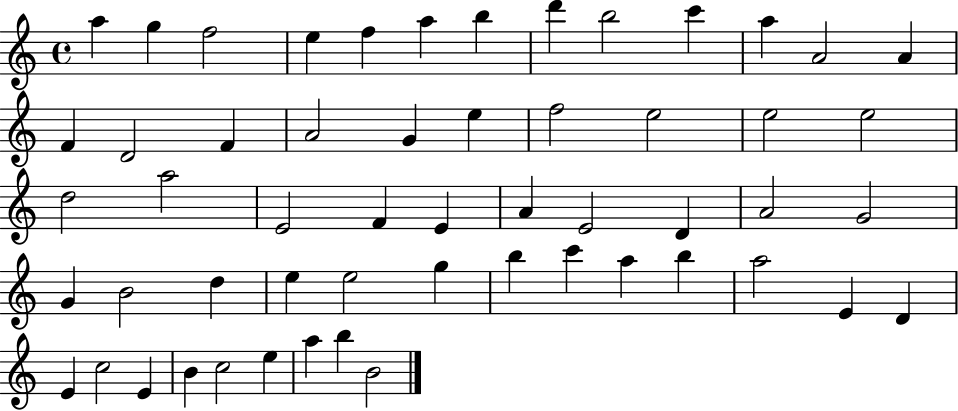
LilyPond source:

{
  \clef treble
  \time 4/4
  \defaultTimeSignature
  \key c \major
  a''4 g''4 f''2 | e''4 f''4 a''4 b''4 | d'''4 b''2 c'''4 | a''4 a'2 a'4 | \break f'4 d'2 f'4 | a'2 g'4 e''4 | f''2 e''2 | e''2 e''2 | \break d''2 a''2 | e'2 f'4 e'4 | a'4 e'2 d'4 | a'2 g'2 | \break g'4 b'2 d''4 | e''4 e''2 g''4 | b''4 c'''4 a''4 b''4 | a''2 e'4 d'4 | \break e'4 c''2 e'4 | b'4 c''2 e''4 | a''4 b''4 b'2 | \bar "|."
}